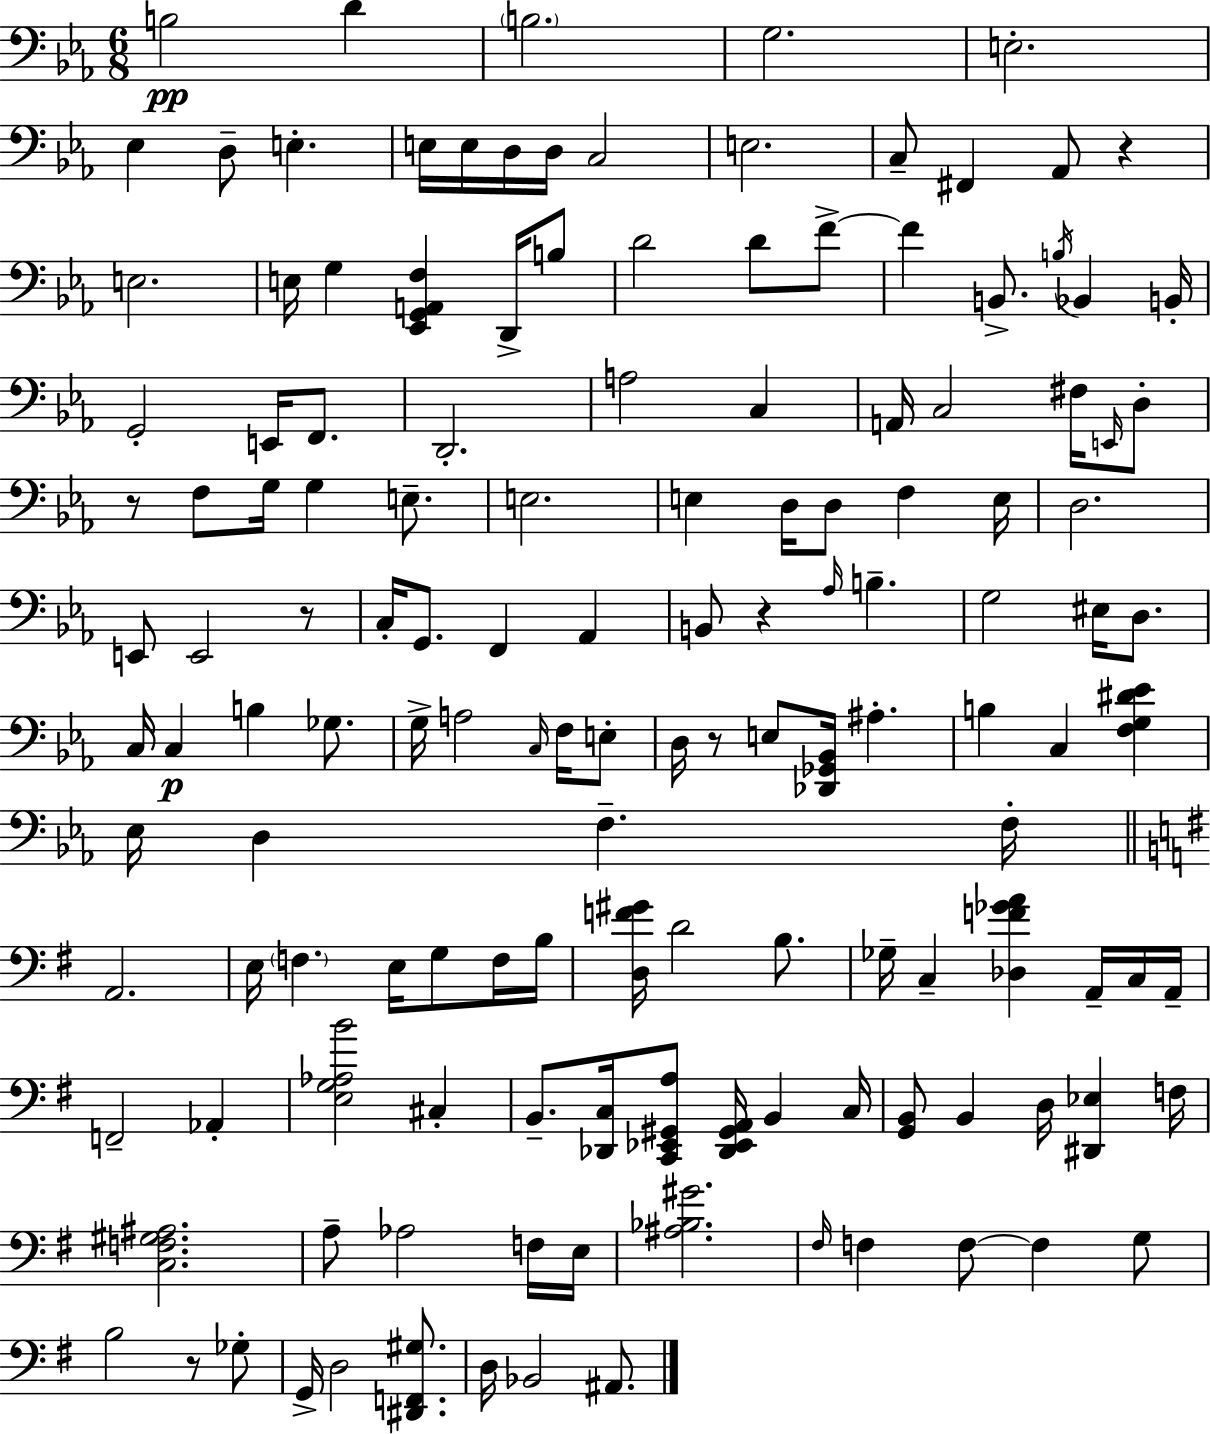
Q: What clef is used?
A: bass